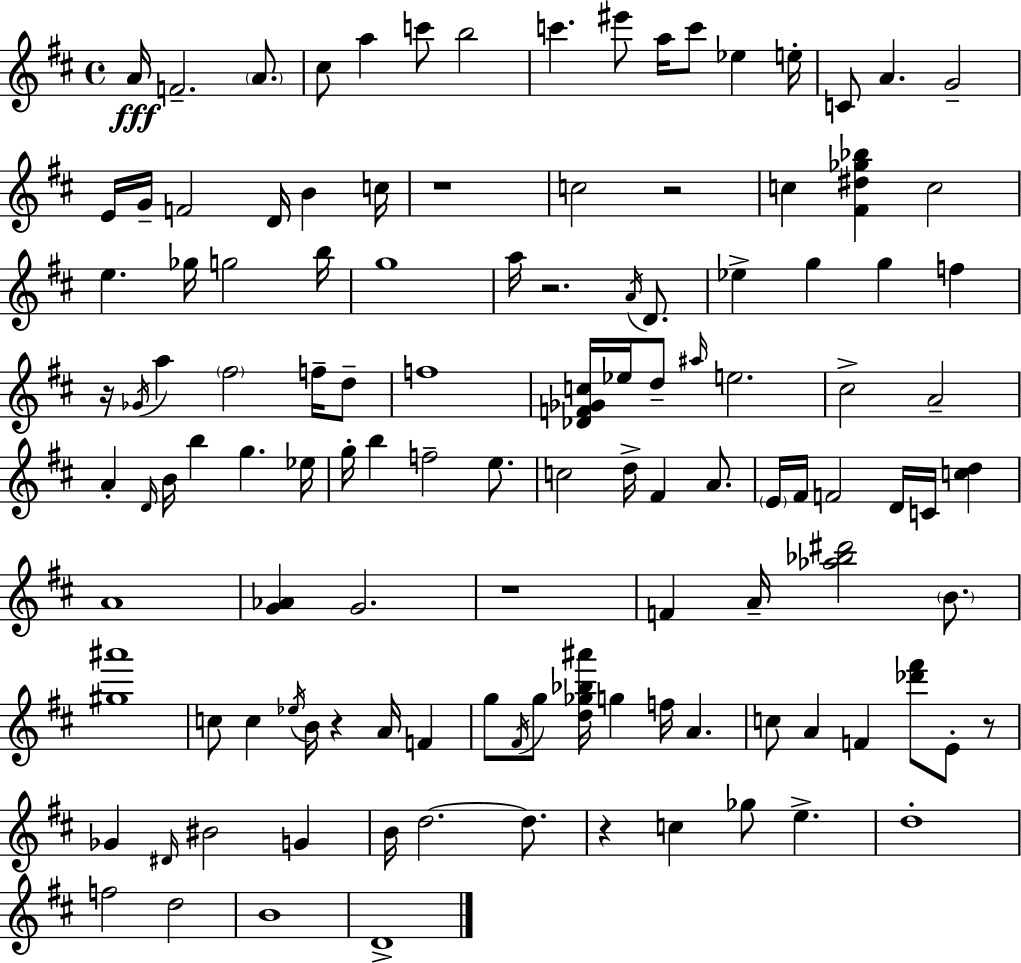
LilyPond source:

{
  \clef treble
  \time 4/4
  \defaultTimeSignature
  \key d \major
  a'16\fff f'2.-- \parenthesize a'8. | cis''8 a''4 c'''8 b''2 | c'''4. eis'''8 a''16 c'''8 ees''4 e''16-. | c'8 a'4. g'2-- | \break e'16 g'16-- f'2 d'16 b'4 c''16 | r1 | c''2 r2 | c''4 <fis' dis'' ges'' bes''>4 c''2 | \break e''4. ges''16 g''2 b''16 | g''1 | a''16 r2. \acciaccatura { a'16 } d'8. | ees''4-> g''4 g''4 f''4 | \break r16 \acciaccatura { ges'16 } a''4 \parenthesize fis''2 f''16-- d''8-- | f''1 | <des' f' ges' c''>16 ees''16 d''8-- \grace { ais''16 } e''2. | cis''2-> a'2-- | \break a'4-. \grace { d'16 } b'16 b''4 g''4. ees''16 | g''16-. b''4 f''2-- e''8. | c''2 d''16-> fis'4 a'8. | \parenthesize e'16 fis'16 f'2 d'16 c'16 <c'' d''>4 | \break a'1 | <g' aes'>4 g'2. | r1 | f'4 a'16-- <aes'' bes'' dis'''>2 \parenthesize b'8. | \break <gis'' ais'''>1 | c''8 c''4 \acciaccatura { ees''16 } b'16 r4 a'16 f'4 | g''8 \acciaccatura { fis'16 } g''8 <d'' ges'' bes'' ais'''>16 g''4 f''16 a'4. | c''8 a'4 f'4 <des''' fis'''>8 e'8-. r8 | \break ges'4 \grace { dis'16 } bis'2 g'4 | b'16 d''2.~ d''8. | r4 c''4 ges''8 e''4.-> | d''1-. | \break f''2 d''2 | b'1 | d'1-> | \bar "|."
}